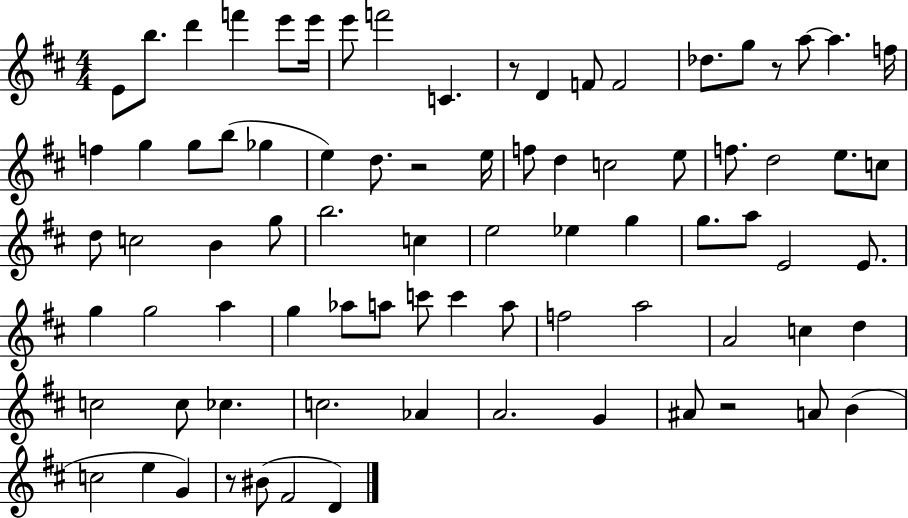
E4/e B5/e. D6/q F6/q E6/e E6/s E6/e F6/h C4/q. R/e D4/q F4/e F4/h Db5/e. G5/e R/e A5/e A5/q. F5/s F5/q G5/q G5/e B5/e Gb5/q E5/q D5/e. R/h E5/s F5/e D5/q C5/h E5/e F5/e. D5/h E5/e. C5/e D5/e C5/h B4/q G5/e B5/h. C5/q E5/h Eb5/q G5/q G5/e. A5/e E4/h E4/e. G5/q G5/h A5/q G5/q Ab5/e A5/e C6/e C6/q A5/e F5/h A5/h A4/h C5/q D5/q C5/h C5/e Cb5/q. C5/h. Ab4/q A4/h. G4/q A#4/e R/h A4/e B4/q C5/h E5/q G4/q R/e B#4/e F#4/h D4/q